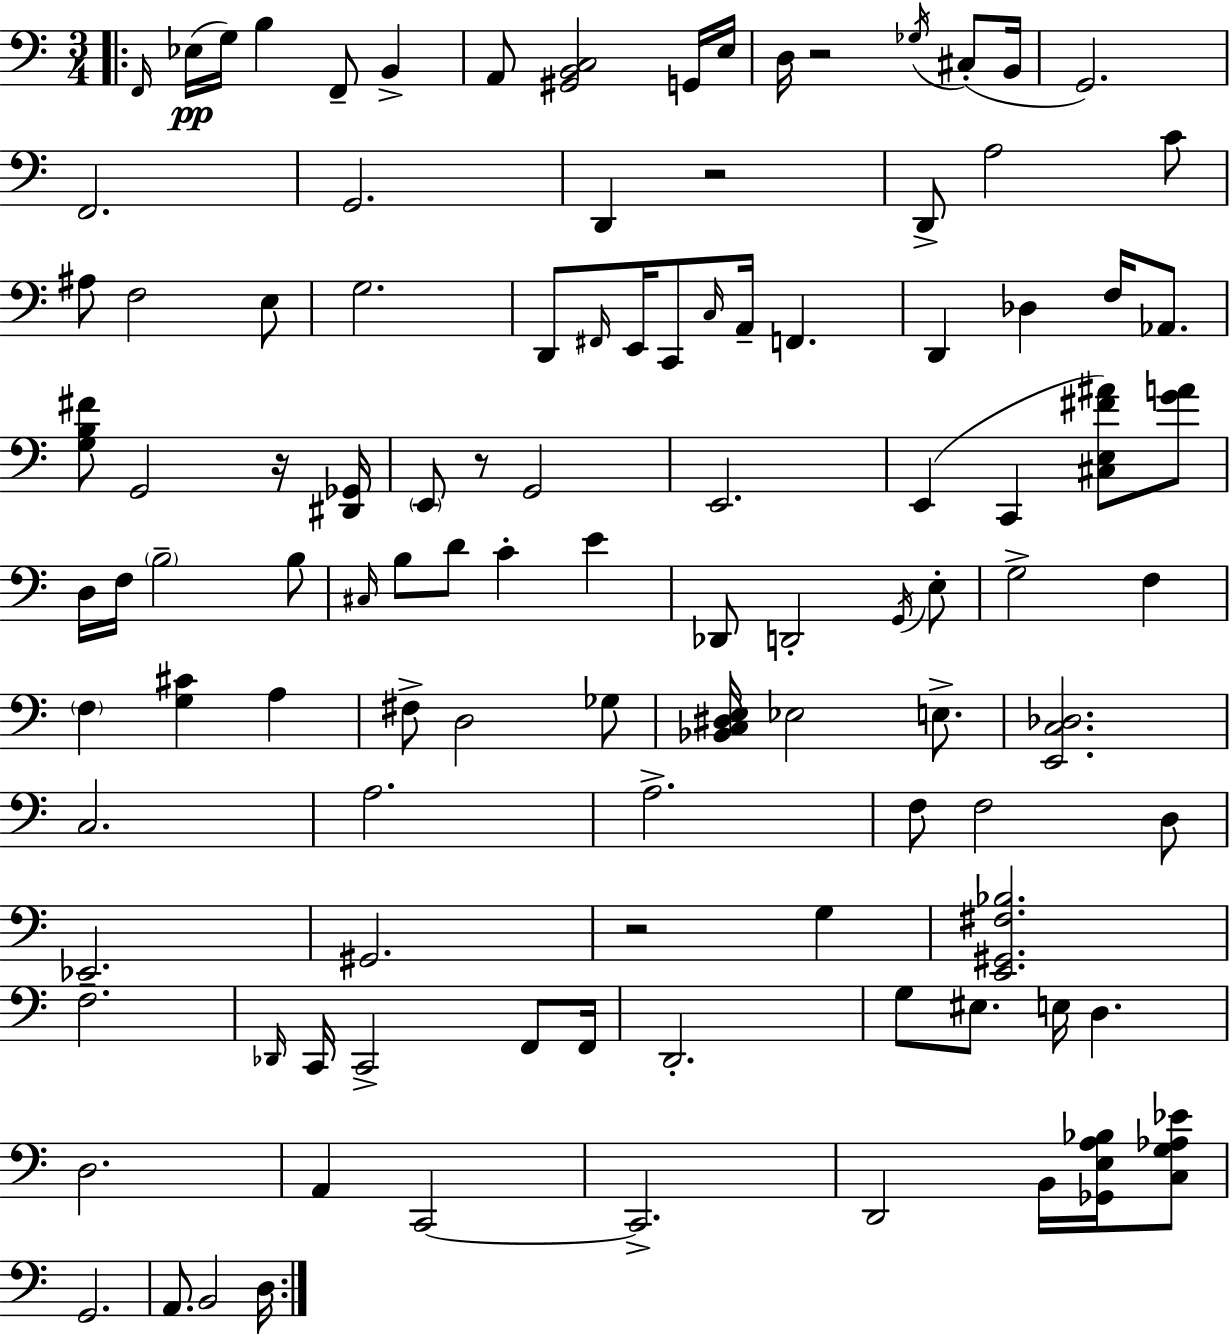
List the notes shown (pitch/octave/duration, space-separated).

{F2/s} Eb3/s G3/s B3/q F2/e B2/q A2/e [G#2,B2,C3]/h G2/s E3/s D3/s R/h {Gb3/s} C#3/e B2/s G2/h. F2/h. G2/h. D2/q R/h D2/e A3/h C4/e A#3/e F3/h E3/e G3/h. D2/e {F#2/s} E2/s C2/e {C3/s} A2/s F2/q. D2/q Db3/q F3/s Ab2/e. [G3,B3,F#4]/e G2/h R/s [D#2,Gb2]/s E2/e R/e G2/h E2/h. E2/q C2/q [C#3,E3,F#4,A#4]/e [G4,A4]/e D3/s F3/s B3/h B3/e {C#3/s} B3/e D4/e C4/q E4/q Db2/e D2/h {G2/s} E3/e G3/h F3/q F3/q [G3,C#4]/q A3/q F#3/e D3/h Gb3/e [Bb2,C3,D#3,E3]/s Eb3/h E3/e. [E2,C3,Db3]/h. C3/h. A3/h. A3/h. F3/e F3/h D3/e Eb2/h. G#2/h. R/h G3/q [E2,G#2,F#3,Bb3]/h. F3/h. {Db2/s} C2/s C2/h F2/e F2/s D2/h. G3/e E#3/e. E3/s D3/q. D3/h. A2/q C2/h C2/h. D2/h B2/s [Gb2,E3,A3,Bb3]/s [C3,G3,Ab3,Eb4]/e G2/h. A2/e. B2/h D3/s